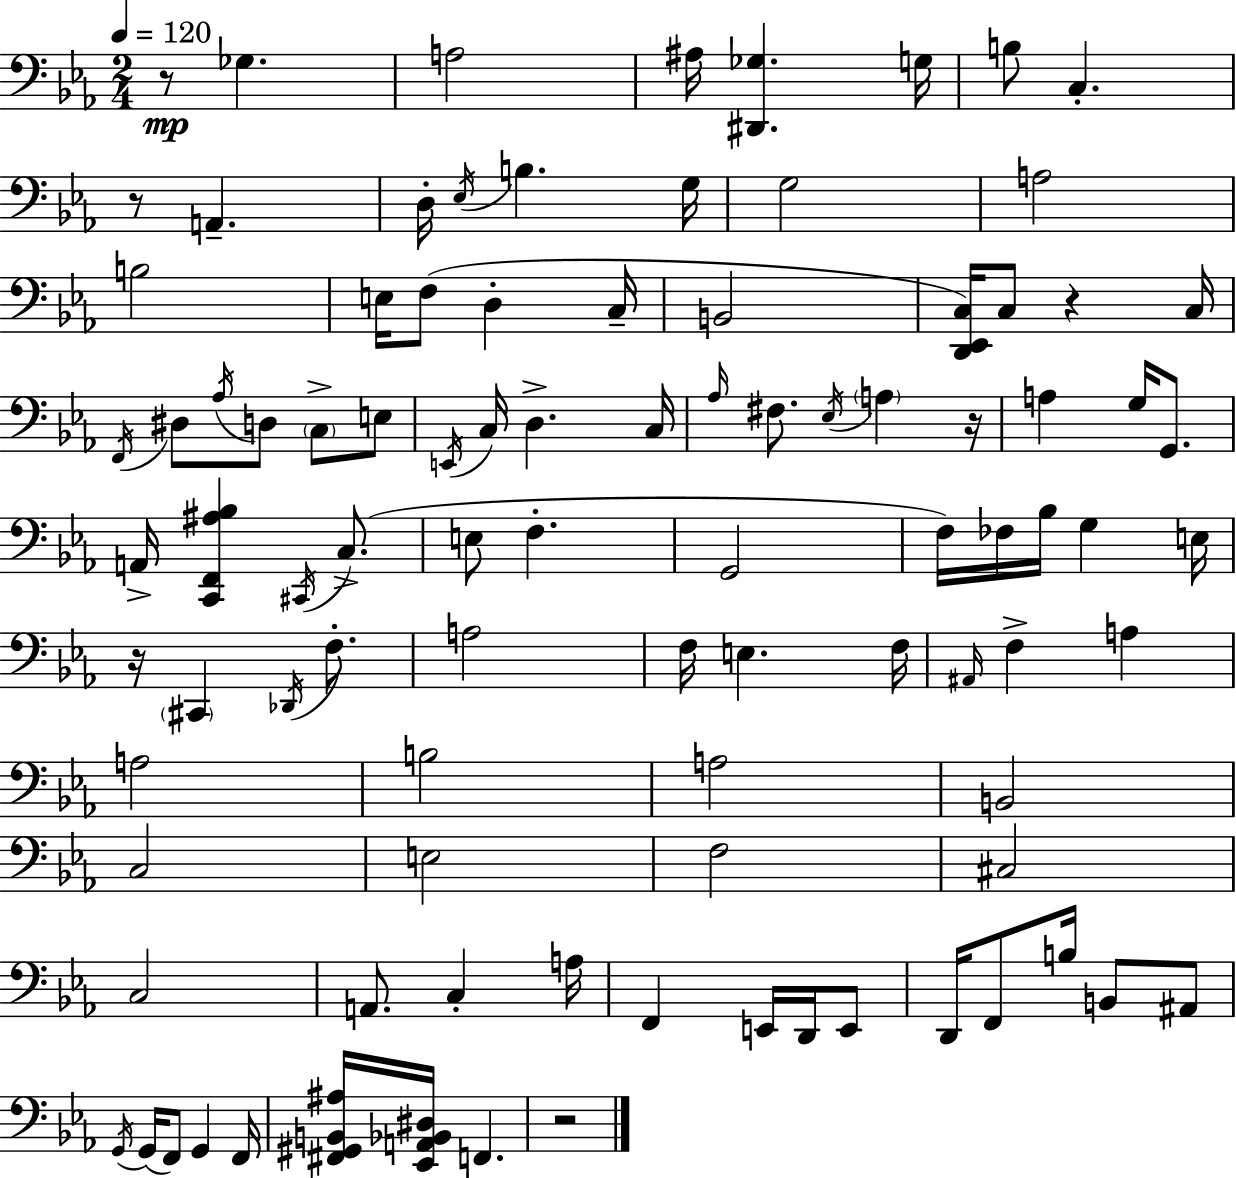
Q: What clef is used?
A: bass